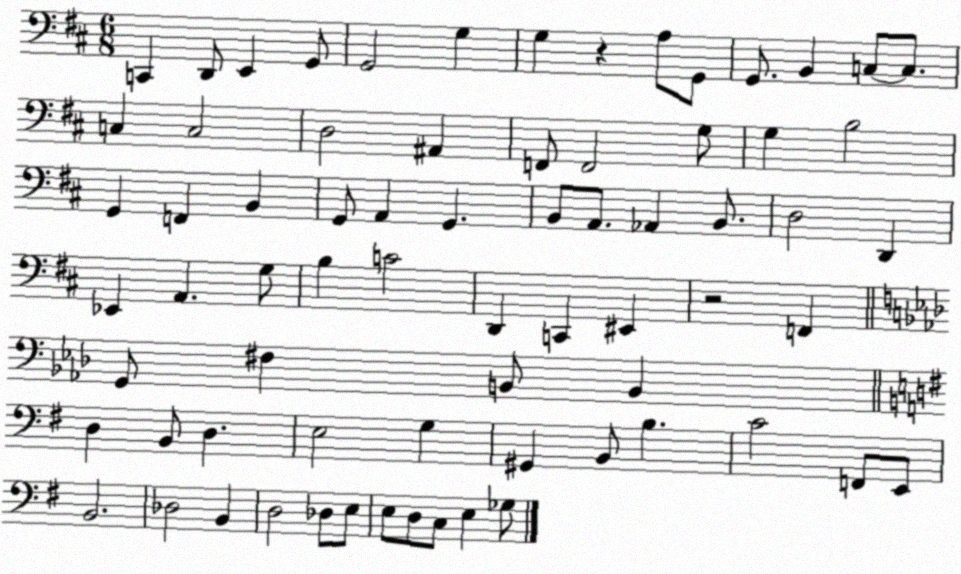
X:1
T:
M:6/8
L:1/8
K:D clef=bass
=C,,2 D,, E,,2 G,, | G,,4 G,2 | G,2 z2 A, G,, | G,,3/2 B,,2 =C,- =C,3/2 |
=C,2 =C,4 | D,4 ^A,,2 | =F,, =F,,4 G, | G,2 B,4 |
G,,2 =F,,2 B,,2 | G,, A,,2 G,,3 | B,, A,,3/2 _A,,2 B,,3/2 | D,4 D,,2 |
_E,,2 A,,3 G, | B,2 =C4 | D,,2 =C,,2 ^E,,2 | z4 =F,,2 ||
K:Ab clef=bass
G,, ^F,2 =B,, =B,,2 ||
K:G clef=bass
D,2 B,, D,3 | E,4 G,2 | ^G,,2 B,, B,3 | C4 =F,, E,, |
B,,6 | _D,4 B,,2 | D,4 _D, E, | E, D, C, E,2 _G, |]